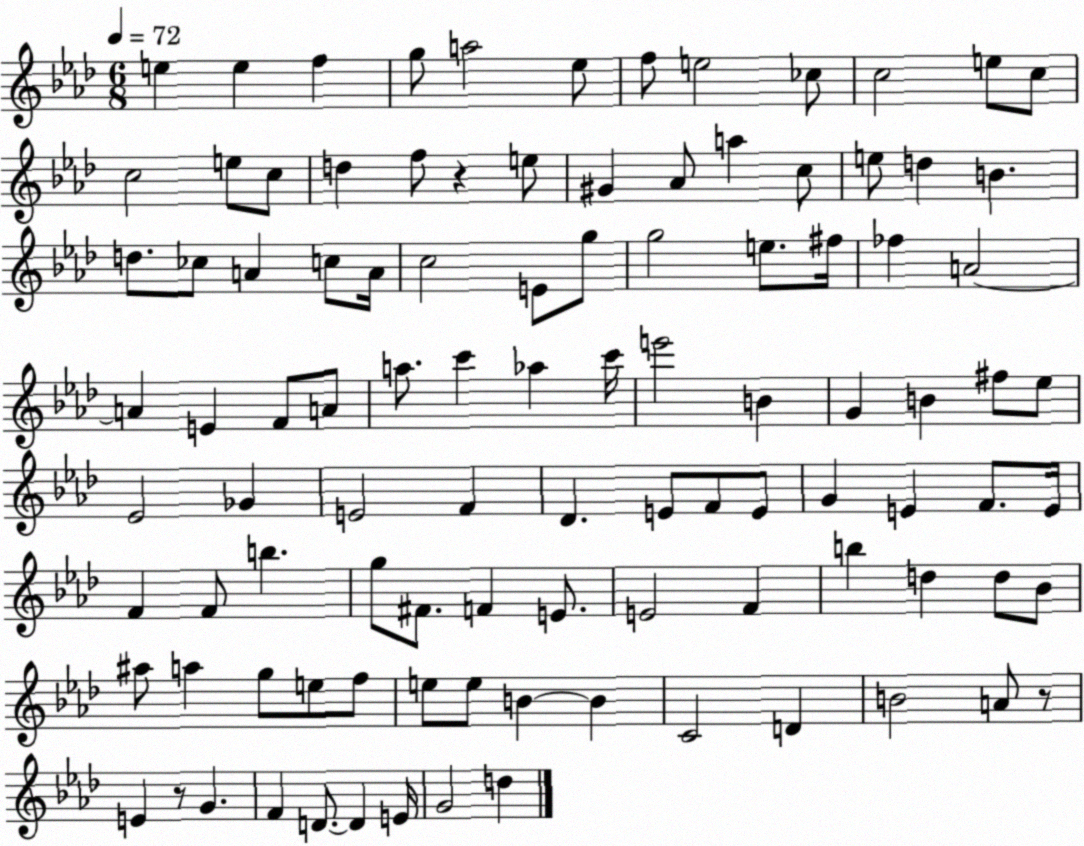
X:1
T:
M:6/8
L:1/8
Q:1/4=72
K:Ab
=e2 =e2 f2 | g =a4 e | f =e4 _c | c4 =e c |
c4 =e c | =d2 f z2 =e | ^G2 A =a2 c | =e =d2 =B3 |
=d3/2 _c =A2 =c =A/2 | c4 =E g | g4 =e3/2 ^f/2 | _f2 =A4- |
=A2 =E2 F =A | =a3/2 c'2 _a2 c'/2 | =e'4 =B2 | G2 =B2 ^f e |
E4 _G2 | =E4 F2 | D3 =E F =E | G2 =E2 F3/2 =E/2 |
F2 F =b3 | g ^F3/2 =F2 =E3/2 | =E4 F2 | =b2 =d2 =d _B |
^a =a2 g =e f | =e =e =B2- =B2 | C4 =D2 | =B4 =A z |
=E2 z G3 | F2 =D3/2- =D2 =E/2 | G4 =d2 |]